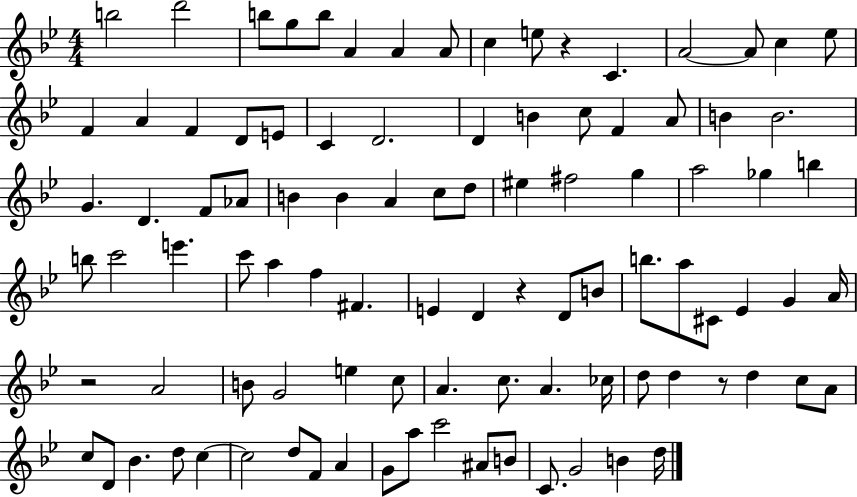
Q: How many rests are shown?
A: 4